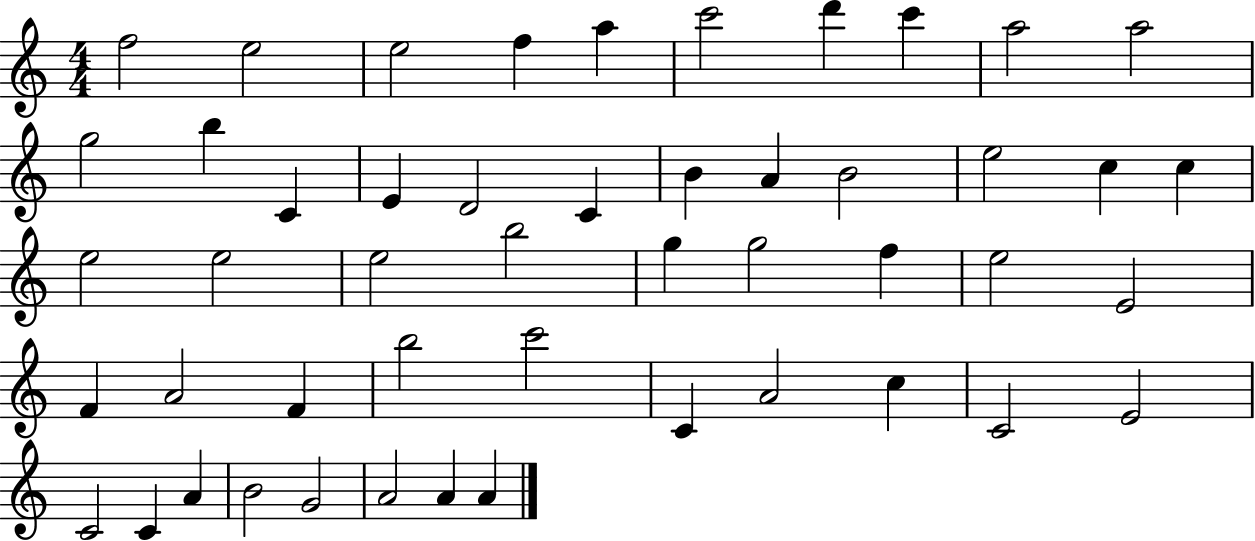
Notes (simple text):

F5/h E5/h E5/h F5/q A5/q C6/h D6/q C6/q A5/h A5/h G5/h B5/q C4/q E4/q D4/h C4/q B4/q A4/q B4/h E5/h C5/q C5/q E5/h E5/h E5/h B5/h G5/q G5/h F5/q E5/h E4/h F4/q A4/h F4/q B5/h C6/h C4/q A4/h C5/q C4/h E4/h C4/h C4/q A4/q B4/h G4/h A4/h A4/q A4/q